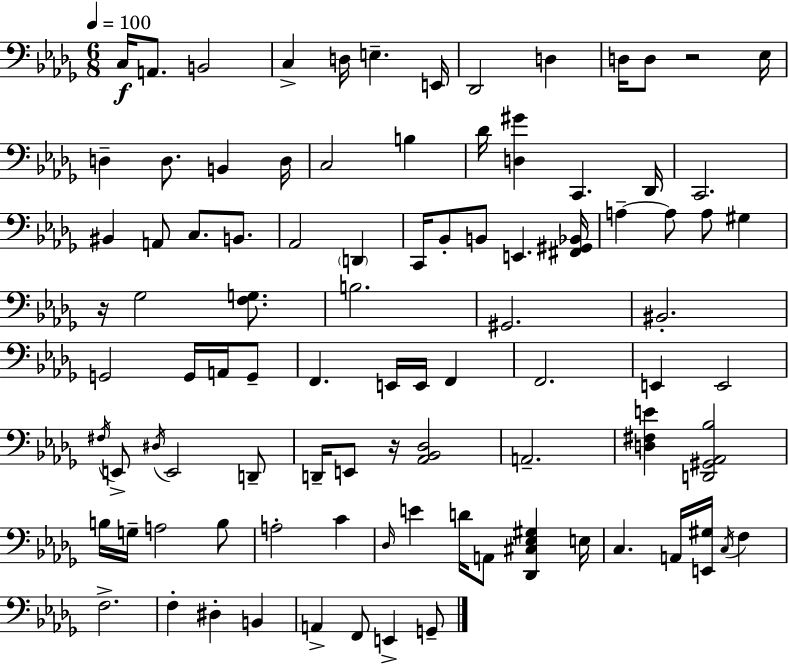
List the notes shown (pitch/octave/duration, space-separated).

C3/s A2/e. B2/h C3/q D3/s E3/q. E2/s Db2/h D3/q D3/s D3/e R/h Eb3/s D3/q D3/e. B2/q D3/s C3/h B3/q Db4/s [D3,G#4]/q C2/q. Db2/s C2/h. B#2/q A2/e C3/e. B2/e. Ab2/h D2/q C2/s Bb2/e B2/e E2/q. [F#2,G#2,Bb2]/s A3/q A3/e A3/e G#3/q R/s Gb3/h [F3,G3]/e. B3/h. G#2/h. B#2/h. G2/h G2/s A2/s G2/e F2/q. E2/s E2/s F2/q F2/h. E2/q E2/h {F#3/s} E2/e {D#3/s} E2/h D2/e D2/s E2/e R/s [Ab2,Bb2,Db3]/h A2/h. [D3,F#3,E4]/q [D2,G#2,Ab2,Bb3]/h B3/s G3/s A3/h B3/e A3/h C4/q {Db3/s} E4/q D4/s A2/e [Db2,C#3,Eb3,G#3]/q E3/s C3/q. A2/s [E2,G#3]/s {C3/s} F3/q F3/h. F3/q D#3/q B2/q A2/q F2/e E2/q G2/e